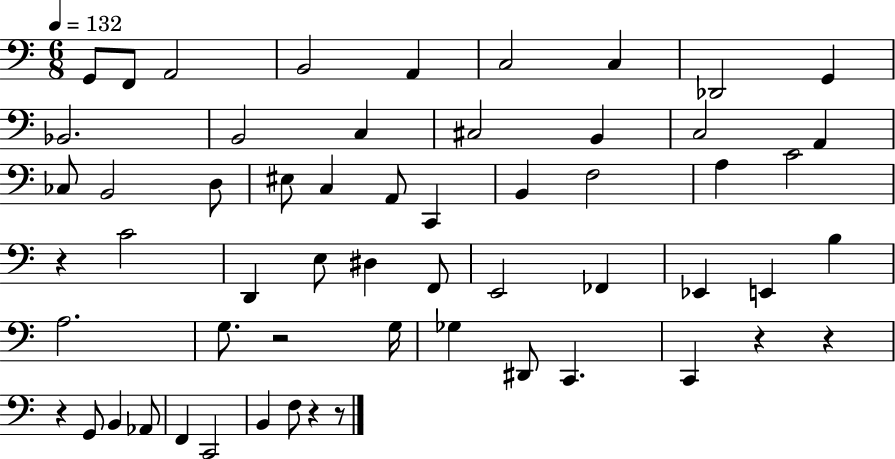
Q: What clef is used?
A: bass